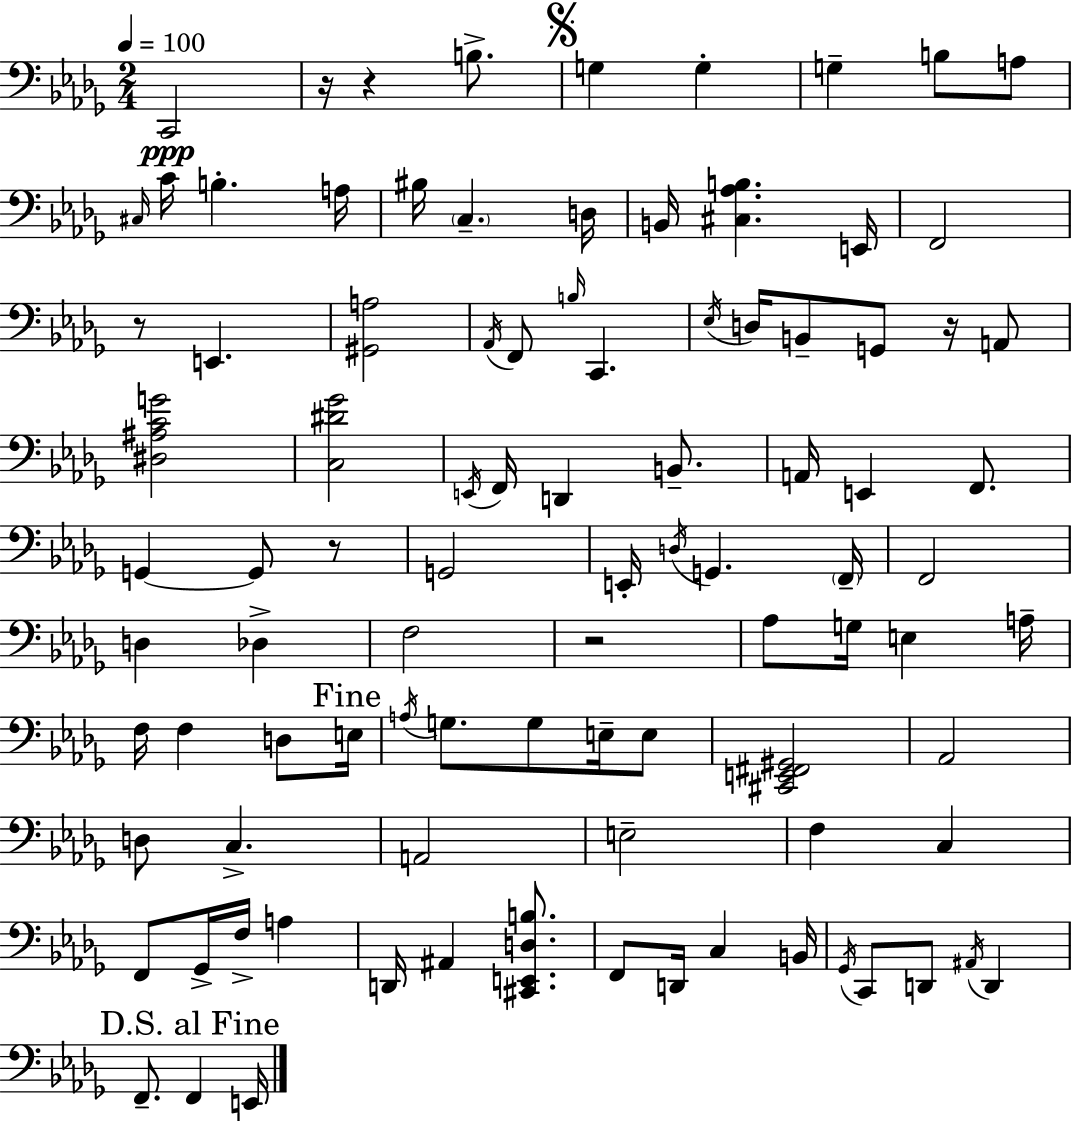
C2/h R/s R/q B3/e. G3/q G3/q G3/q B3/e A3/e {C#3/s} C4/s B3/q. A3/s B#3/s C3/q. D3/s B2/s [C#3,Ab3,B3]/q. E2/s F2/h R/e E2/q. [G#2,A3]/h {Ab2/s} F2/e {B3/s} C2/q. {Eb3/s} D3/s B2/e G2/e R/s A2/e [D#3,A#3,C4,G4]/h [C3,D#4,Gb4]/h {E2/s} F2/s D2/q B2/e. A2/s E2/q F2/e. G2/q G2/e R/e G2/h E2/s {D3/s} G2/q. F2/s F2/h D3/q Db3/q F3/h R/h Ab3/e G3/s E3/q A3/s F3/s F3/q D3/e E3/s {A3/s} G3/e. G3/e E3/s E3/e [C#2,E2,F#2,G#2]/h Ab2/h D3/e C3/q. A2/h E3/h F3/q C3/q F2/e Gb2/s F3/s A3/q D2/s A#2/q [C#2,E2,D3,B3]/e. F2/e D2/s C3/q B2/s {Gb2/s} C2/e D2/e {A#2/s} D2/q F2/e. F2/q E2/s